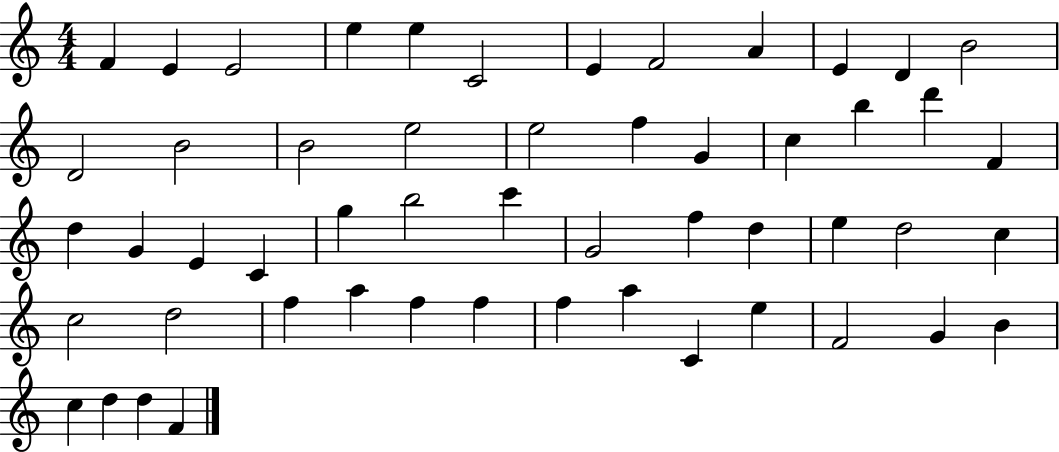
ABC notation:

X:1
T:
M:4/4
L:1/8
K:C
F2 E2 E4 | e2 e2 C4 | E2 F4 A2 | E2 D2 B4 |
D4 B4 | B4 e4 | e4 f2 G2 | c2 b2 d'2 F2 |
d2 G2 E2 C2 | g2 b4 c'2 | G4 f2 d2 | e2 d4 c2 |
c4 d4 | f2 a2 f2 f2 | f2 a2 C2 e2 | F4 G2 B2 |
c2 d2 d2 F2 |]